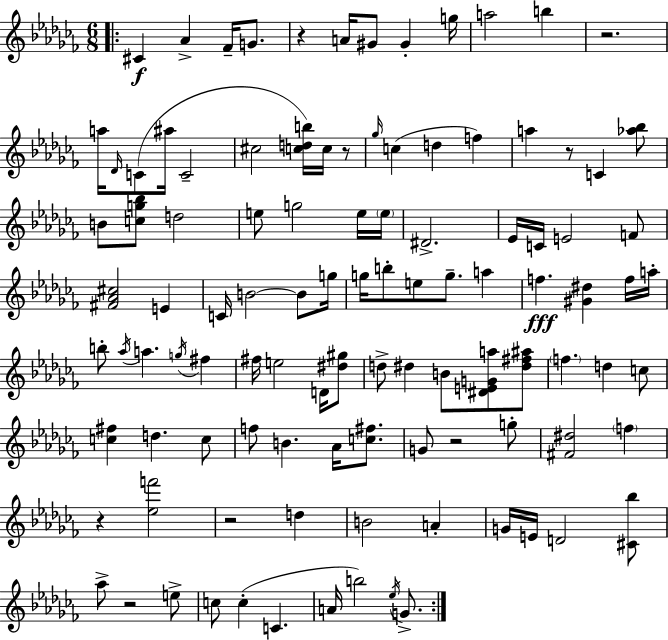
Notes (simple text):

C#4/q Ab4/q Fb4/s G4/e. R/q A4/s G#4/e G#4/q G5/s A5/h B5/q R/h. A5/s {Db4/s} C4/e A#5/s C4/h C#5/h [C5,D5,B5]/s C5/s R/e {Gb5/s} C5/q D5/q F5/q A5/q R/e C4/q [Ab5,Bb5]/e B4/e [C5,G5,Bb5]/e D5/h E5/e G5/h E5/s E5/s D#4/h. Eb4/s C4/s E4/h F4/e [F#4,Ab4,C#5]/h E4/q C4/s B4/h B4/e G5/s G5/s B5/e E5/e G5/e. A5/q F5/q. [G#4,D#5]/q F5/s A5/s B5/e {Ab5/s} A5/q. {G5/s} F#5/q F#5/s E5/h D4/s [D#5,G#5]/e D5/e D#5/q B4/e [D#4,E4,G4,A5]/e [D#5,F#5,A#5]/e F5/q. D5/q C5/e [C5,F#5]/q D5/q. C5/e F5/e B4/q. Ab4/s [C5,F#5]/e. G4/e R/h G5/e [F#4,D#5]/h F5/q R/q [Eb5,F6]/h R/h D5/q B4/h A4/q G4/s E4/s D4/h [C#4,Bb5]/e Ab5/e R/h E5/e C5/e C5/q C4/q. A4/s B5/h {Eb5/s} G4/e.